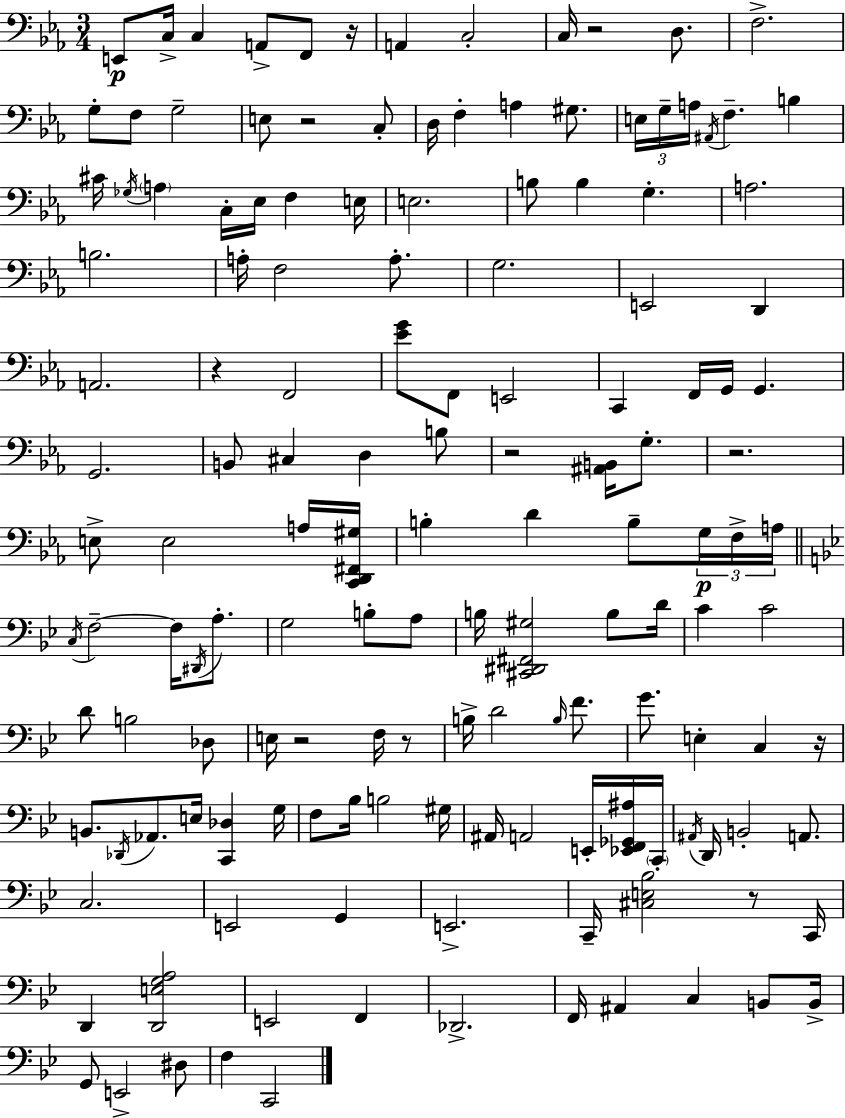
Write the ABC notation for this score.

X:1
T:
M:3/4
L:1/8
K:Cm clef=bass
!p!=E,, !accent!C,/2 C,2 !accent!=A,, F,, z/2 | =A,,2 .C,4 | C,/2 z4 D,3/2 | !accent!F,6 |
.G, F, !tenuto!G,4 | =E, z4 .C, | D,/2 .F,2 =A,2 ^G,3/2 | (3=E,/2 !tenuto!G,/2 =A,/2 {/^A,,/2} !tenuto!F,3 =B,2 |
^C/2 {/_G,/2} =A,2 .=C,/2 E,/2 F,2 =E,/2 | =E,6 | =B, =B,2 .G,3 | =A,6 |
=B,6 | .=A,/2 F,4 .=A,3/2 | G,6 | =E,,4 D,,2 |
=A,,6 | z2 F,,4 | [EG] F,, =E,,4 | C,,2 F,,/2 G,,/2 G,,3 |
G,,6 | =B,, ^C,2 D,2 =B, | z4 [^A,,=B,,]/2 .G,3/2 | z6 |
!accent!=E, =E,4 =A,/2 [C,,D,,^F,,^G,]/2 | .=B,2 D2 !tenuto!=B, (3!p!G,/2 !accent!F,/2 =A,/2 ||
K:Gm clef=bass
{/C,/2} !tenuto!F,4- F,/2 {/^D,,/2} .A,3/2 | G,4 .=B, A, | =B,/2 [^C,,^D,,^F,,^G,]4 =B, =D/2 | C2 C4 |
D =B,4 _D, | =E,/2 z4 F,/2 z | !accent!=B,/2 D4 {=B,/2} F3/2 | G3/2 .=E,2 C,2 z/2 |
=B,,3/2 {/_D,,/2} _A,,3/2 =E,/2 [C,,_D,]2 G,/2 | F, B,/2 =B,4 ^G,/2 | ^A,,/2 =A,,4 .=E,,/2 [_E,,F,,_G,,^A,]/2 .C,,/2 | {/^A,,/2} D,,/2 .=B,,4 =A,,3/2 |
C,6 | =E,,4 G,,2 | !accent!=E,,6 | !tenuto!C,,/2 [^C,=E,B,]4 z =C,,/2 |
D,,2 [D,,=E,G,A,]4 | =E,,4 F,,2 | !accent!_D,,6 | F,,/2 ^A,,2 C,2 =B,, !accent!=B,,/2 |
G,, !accent!=E,,4 ^D, | F,2 C,,4 |]